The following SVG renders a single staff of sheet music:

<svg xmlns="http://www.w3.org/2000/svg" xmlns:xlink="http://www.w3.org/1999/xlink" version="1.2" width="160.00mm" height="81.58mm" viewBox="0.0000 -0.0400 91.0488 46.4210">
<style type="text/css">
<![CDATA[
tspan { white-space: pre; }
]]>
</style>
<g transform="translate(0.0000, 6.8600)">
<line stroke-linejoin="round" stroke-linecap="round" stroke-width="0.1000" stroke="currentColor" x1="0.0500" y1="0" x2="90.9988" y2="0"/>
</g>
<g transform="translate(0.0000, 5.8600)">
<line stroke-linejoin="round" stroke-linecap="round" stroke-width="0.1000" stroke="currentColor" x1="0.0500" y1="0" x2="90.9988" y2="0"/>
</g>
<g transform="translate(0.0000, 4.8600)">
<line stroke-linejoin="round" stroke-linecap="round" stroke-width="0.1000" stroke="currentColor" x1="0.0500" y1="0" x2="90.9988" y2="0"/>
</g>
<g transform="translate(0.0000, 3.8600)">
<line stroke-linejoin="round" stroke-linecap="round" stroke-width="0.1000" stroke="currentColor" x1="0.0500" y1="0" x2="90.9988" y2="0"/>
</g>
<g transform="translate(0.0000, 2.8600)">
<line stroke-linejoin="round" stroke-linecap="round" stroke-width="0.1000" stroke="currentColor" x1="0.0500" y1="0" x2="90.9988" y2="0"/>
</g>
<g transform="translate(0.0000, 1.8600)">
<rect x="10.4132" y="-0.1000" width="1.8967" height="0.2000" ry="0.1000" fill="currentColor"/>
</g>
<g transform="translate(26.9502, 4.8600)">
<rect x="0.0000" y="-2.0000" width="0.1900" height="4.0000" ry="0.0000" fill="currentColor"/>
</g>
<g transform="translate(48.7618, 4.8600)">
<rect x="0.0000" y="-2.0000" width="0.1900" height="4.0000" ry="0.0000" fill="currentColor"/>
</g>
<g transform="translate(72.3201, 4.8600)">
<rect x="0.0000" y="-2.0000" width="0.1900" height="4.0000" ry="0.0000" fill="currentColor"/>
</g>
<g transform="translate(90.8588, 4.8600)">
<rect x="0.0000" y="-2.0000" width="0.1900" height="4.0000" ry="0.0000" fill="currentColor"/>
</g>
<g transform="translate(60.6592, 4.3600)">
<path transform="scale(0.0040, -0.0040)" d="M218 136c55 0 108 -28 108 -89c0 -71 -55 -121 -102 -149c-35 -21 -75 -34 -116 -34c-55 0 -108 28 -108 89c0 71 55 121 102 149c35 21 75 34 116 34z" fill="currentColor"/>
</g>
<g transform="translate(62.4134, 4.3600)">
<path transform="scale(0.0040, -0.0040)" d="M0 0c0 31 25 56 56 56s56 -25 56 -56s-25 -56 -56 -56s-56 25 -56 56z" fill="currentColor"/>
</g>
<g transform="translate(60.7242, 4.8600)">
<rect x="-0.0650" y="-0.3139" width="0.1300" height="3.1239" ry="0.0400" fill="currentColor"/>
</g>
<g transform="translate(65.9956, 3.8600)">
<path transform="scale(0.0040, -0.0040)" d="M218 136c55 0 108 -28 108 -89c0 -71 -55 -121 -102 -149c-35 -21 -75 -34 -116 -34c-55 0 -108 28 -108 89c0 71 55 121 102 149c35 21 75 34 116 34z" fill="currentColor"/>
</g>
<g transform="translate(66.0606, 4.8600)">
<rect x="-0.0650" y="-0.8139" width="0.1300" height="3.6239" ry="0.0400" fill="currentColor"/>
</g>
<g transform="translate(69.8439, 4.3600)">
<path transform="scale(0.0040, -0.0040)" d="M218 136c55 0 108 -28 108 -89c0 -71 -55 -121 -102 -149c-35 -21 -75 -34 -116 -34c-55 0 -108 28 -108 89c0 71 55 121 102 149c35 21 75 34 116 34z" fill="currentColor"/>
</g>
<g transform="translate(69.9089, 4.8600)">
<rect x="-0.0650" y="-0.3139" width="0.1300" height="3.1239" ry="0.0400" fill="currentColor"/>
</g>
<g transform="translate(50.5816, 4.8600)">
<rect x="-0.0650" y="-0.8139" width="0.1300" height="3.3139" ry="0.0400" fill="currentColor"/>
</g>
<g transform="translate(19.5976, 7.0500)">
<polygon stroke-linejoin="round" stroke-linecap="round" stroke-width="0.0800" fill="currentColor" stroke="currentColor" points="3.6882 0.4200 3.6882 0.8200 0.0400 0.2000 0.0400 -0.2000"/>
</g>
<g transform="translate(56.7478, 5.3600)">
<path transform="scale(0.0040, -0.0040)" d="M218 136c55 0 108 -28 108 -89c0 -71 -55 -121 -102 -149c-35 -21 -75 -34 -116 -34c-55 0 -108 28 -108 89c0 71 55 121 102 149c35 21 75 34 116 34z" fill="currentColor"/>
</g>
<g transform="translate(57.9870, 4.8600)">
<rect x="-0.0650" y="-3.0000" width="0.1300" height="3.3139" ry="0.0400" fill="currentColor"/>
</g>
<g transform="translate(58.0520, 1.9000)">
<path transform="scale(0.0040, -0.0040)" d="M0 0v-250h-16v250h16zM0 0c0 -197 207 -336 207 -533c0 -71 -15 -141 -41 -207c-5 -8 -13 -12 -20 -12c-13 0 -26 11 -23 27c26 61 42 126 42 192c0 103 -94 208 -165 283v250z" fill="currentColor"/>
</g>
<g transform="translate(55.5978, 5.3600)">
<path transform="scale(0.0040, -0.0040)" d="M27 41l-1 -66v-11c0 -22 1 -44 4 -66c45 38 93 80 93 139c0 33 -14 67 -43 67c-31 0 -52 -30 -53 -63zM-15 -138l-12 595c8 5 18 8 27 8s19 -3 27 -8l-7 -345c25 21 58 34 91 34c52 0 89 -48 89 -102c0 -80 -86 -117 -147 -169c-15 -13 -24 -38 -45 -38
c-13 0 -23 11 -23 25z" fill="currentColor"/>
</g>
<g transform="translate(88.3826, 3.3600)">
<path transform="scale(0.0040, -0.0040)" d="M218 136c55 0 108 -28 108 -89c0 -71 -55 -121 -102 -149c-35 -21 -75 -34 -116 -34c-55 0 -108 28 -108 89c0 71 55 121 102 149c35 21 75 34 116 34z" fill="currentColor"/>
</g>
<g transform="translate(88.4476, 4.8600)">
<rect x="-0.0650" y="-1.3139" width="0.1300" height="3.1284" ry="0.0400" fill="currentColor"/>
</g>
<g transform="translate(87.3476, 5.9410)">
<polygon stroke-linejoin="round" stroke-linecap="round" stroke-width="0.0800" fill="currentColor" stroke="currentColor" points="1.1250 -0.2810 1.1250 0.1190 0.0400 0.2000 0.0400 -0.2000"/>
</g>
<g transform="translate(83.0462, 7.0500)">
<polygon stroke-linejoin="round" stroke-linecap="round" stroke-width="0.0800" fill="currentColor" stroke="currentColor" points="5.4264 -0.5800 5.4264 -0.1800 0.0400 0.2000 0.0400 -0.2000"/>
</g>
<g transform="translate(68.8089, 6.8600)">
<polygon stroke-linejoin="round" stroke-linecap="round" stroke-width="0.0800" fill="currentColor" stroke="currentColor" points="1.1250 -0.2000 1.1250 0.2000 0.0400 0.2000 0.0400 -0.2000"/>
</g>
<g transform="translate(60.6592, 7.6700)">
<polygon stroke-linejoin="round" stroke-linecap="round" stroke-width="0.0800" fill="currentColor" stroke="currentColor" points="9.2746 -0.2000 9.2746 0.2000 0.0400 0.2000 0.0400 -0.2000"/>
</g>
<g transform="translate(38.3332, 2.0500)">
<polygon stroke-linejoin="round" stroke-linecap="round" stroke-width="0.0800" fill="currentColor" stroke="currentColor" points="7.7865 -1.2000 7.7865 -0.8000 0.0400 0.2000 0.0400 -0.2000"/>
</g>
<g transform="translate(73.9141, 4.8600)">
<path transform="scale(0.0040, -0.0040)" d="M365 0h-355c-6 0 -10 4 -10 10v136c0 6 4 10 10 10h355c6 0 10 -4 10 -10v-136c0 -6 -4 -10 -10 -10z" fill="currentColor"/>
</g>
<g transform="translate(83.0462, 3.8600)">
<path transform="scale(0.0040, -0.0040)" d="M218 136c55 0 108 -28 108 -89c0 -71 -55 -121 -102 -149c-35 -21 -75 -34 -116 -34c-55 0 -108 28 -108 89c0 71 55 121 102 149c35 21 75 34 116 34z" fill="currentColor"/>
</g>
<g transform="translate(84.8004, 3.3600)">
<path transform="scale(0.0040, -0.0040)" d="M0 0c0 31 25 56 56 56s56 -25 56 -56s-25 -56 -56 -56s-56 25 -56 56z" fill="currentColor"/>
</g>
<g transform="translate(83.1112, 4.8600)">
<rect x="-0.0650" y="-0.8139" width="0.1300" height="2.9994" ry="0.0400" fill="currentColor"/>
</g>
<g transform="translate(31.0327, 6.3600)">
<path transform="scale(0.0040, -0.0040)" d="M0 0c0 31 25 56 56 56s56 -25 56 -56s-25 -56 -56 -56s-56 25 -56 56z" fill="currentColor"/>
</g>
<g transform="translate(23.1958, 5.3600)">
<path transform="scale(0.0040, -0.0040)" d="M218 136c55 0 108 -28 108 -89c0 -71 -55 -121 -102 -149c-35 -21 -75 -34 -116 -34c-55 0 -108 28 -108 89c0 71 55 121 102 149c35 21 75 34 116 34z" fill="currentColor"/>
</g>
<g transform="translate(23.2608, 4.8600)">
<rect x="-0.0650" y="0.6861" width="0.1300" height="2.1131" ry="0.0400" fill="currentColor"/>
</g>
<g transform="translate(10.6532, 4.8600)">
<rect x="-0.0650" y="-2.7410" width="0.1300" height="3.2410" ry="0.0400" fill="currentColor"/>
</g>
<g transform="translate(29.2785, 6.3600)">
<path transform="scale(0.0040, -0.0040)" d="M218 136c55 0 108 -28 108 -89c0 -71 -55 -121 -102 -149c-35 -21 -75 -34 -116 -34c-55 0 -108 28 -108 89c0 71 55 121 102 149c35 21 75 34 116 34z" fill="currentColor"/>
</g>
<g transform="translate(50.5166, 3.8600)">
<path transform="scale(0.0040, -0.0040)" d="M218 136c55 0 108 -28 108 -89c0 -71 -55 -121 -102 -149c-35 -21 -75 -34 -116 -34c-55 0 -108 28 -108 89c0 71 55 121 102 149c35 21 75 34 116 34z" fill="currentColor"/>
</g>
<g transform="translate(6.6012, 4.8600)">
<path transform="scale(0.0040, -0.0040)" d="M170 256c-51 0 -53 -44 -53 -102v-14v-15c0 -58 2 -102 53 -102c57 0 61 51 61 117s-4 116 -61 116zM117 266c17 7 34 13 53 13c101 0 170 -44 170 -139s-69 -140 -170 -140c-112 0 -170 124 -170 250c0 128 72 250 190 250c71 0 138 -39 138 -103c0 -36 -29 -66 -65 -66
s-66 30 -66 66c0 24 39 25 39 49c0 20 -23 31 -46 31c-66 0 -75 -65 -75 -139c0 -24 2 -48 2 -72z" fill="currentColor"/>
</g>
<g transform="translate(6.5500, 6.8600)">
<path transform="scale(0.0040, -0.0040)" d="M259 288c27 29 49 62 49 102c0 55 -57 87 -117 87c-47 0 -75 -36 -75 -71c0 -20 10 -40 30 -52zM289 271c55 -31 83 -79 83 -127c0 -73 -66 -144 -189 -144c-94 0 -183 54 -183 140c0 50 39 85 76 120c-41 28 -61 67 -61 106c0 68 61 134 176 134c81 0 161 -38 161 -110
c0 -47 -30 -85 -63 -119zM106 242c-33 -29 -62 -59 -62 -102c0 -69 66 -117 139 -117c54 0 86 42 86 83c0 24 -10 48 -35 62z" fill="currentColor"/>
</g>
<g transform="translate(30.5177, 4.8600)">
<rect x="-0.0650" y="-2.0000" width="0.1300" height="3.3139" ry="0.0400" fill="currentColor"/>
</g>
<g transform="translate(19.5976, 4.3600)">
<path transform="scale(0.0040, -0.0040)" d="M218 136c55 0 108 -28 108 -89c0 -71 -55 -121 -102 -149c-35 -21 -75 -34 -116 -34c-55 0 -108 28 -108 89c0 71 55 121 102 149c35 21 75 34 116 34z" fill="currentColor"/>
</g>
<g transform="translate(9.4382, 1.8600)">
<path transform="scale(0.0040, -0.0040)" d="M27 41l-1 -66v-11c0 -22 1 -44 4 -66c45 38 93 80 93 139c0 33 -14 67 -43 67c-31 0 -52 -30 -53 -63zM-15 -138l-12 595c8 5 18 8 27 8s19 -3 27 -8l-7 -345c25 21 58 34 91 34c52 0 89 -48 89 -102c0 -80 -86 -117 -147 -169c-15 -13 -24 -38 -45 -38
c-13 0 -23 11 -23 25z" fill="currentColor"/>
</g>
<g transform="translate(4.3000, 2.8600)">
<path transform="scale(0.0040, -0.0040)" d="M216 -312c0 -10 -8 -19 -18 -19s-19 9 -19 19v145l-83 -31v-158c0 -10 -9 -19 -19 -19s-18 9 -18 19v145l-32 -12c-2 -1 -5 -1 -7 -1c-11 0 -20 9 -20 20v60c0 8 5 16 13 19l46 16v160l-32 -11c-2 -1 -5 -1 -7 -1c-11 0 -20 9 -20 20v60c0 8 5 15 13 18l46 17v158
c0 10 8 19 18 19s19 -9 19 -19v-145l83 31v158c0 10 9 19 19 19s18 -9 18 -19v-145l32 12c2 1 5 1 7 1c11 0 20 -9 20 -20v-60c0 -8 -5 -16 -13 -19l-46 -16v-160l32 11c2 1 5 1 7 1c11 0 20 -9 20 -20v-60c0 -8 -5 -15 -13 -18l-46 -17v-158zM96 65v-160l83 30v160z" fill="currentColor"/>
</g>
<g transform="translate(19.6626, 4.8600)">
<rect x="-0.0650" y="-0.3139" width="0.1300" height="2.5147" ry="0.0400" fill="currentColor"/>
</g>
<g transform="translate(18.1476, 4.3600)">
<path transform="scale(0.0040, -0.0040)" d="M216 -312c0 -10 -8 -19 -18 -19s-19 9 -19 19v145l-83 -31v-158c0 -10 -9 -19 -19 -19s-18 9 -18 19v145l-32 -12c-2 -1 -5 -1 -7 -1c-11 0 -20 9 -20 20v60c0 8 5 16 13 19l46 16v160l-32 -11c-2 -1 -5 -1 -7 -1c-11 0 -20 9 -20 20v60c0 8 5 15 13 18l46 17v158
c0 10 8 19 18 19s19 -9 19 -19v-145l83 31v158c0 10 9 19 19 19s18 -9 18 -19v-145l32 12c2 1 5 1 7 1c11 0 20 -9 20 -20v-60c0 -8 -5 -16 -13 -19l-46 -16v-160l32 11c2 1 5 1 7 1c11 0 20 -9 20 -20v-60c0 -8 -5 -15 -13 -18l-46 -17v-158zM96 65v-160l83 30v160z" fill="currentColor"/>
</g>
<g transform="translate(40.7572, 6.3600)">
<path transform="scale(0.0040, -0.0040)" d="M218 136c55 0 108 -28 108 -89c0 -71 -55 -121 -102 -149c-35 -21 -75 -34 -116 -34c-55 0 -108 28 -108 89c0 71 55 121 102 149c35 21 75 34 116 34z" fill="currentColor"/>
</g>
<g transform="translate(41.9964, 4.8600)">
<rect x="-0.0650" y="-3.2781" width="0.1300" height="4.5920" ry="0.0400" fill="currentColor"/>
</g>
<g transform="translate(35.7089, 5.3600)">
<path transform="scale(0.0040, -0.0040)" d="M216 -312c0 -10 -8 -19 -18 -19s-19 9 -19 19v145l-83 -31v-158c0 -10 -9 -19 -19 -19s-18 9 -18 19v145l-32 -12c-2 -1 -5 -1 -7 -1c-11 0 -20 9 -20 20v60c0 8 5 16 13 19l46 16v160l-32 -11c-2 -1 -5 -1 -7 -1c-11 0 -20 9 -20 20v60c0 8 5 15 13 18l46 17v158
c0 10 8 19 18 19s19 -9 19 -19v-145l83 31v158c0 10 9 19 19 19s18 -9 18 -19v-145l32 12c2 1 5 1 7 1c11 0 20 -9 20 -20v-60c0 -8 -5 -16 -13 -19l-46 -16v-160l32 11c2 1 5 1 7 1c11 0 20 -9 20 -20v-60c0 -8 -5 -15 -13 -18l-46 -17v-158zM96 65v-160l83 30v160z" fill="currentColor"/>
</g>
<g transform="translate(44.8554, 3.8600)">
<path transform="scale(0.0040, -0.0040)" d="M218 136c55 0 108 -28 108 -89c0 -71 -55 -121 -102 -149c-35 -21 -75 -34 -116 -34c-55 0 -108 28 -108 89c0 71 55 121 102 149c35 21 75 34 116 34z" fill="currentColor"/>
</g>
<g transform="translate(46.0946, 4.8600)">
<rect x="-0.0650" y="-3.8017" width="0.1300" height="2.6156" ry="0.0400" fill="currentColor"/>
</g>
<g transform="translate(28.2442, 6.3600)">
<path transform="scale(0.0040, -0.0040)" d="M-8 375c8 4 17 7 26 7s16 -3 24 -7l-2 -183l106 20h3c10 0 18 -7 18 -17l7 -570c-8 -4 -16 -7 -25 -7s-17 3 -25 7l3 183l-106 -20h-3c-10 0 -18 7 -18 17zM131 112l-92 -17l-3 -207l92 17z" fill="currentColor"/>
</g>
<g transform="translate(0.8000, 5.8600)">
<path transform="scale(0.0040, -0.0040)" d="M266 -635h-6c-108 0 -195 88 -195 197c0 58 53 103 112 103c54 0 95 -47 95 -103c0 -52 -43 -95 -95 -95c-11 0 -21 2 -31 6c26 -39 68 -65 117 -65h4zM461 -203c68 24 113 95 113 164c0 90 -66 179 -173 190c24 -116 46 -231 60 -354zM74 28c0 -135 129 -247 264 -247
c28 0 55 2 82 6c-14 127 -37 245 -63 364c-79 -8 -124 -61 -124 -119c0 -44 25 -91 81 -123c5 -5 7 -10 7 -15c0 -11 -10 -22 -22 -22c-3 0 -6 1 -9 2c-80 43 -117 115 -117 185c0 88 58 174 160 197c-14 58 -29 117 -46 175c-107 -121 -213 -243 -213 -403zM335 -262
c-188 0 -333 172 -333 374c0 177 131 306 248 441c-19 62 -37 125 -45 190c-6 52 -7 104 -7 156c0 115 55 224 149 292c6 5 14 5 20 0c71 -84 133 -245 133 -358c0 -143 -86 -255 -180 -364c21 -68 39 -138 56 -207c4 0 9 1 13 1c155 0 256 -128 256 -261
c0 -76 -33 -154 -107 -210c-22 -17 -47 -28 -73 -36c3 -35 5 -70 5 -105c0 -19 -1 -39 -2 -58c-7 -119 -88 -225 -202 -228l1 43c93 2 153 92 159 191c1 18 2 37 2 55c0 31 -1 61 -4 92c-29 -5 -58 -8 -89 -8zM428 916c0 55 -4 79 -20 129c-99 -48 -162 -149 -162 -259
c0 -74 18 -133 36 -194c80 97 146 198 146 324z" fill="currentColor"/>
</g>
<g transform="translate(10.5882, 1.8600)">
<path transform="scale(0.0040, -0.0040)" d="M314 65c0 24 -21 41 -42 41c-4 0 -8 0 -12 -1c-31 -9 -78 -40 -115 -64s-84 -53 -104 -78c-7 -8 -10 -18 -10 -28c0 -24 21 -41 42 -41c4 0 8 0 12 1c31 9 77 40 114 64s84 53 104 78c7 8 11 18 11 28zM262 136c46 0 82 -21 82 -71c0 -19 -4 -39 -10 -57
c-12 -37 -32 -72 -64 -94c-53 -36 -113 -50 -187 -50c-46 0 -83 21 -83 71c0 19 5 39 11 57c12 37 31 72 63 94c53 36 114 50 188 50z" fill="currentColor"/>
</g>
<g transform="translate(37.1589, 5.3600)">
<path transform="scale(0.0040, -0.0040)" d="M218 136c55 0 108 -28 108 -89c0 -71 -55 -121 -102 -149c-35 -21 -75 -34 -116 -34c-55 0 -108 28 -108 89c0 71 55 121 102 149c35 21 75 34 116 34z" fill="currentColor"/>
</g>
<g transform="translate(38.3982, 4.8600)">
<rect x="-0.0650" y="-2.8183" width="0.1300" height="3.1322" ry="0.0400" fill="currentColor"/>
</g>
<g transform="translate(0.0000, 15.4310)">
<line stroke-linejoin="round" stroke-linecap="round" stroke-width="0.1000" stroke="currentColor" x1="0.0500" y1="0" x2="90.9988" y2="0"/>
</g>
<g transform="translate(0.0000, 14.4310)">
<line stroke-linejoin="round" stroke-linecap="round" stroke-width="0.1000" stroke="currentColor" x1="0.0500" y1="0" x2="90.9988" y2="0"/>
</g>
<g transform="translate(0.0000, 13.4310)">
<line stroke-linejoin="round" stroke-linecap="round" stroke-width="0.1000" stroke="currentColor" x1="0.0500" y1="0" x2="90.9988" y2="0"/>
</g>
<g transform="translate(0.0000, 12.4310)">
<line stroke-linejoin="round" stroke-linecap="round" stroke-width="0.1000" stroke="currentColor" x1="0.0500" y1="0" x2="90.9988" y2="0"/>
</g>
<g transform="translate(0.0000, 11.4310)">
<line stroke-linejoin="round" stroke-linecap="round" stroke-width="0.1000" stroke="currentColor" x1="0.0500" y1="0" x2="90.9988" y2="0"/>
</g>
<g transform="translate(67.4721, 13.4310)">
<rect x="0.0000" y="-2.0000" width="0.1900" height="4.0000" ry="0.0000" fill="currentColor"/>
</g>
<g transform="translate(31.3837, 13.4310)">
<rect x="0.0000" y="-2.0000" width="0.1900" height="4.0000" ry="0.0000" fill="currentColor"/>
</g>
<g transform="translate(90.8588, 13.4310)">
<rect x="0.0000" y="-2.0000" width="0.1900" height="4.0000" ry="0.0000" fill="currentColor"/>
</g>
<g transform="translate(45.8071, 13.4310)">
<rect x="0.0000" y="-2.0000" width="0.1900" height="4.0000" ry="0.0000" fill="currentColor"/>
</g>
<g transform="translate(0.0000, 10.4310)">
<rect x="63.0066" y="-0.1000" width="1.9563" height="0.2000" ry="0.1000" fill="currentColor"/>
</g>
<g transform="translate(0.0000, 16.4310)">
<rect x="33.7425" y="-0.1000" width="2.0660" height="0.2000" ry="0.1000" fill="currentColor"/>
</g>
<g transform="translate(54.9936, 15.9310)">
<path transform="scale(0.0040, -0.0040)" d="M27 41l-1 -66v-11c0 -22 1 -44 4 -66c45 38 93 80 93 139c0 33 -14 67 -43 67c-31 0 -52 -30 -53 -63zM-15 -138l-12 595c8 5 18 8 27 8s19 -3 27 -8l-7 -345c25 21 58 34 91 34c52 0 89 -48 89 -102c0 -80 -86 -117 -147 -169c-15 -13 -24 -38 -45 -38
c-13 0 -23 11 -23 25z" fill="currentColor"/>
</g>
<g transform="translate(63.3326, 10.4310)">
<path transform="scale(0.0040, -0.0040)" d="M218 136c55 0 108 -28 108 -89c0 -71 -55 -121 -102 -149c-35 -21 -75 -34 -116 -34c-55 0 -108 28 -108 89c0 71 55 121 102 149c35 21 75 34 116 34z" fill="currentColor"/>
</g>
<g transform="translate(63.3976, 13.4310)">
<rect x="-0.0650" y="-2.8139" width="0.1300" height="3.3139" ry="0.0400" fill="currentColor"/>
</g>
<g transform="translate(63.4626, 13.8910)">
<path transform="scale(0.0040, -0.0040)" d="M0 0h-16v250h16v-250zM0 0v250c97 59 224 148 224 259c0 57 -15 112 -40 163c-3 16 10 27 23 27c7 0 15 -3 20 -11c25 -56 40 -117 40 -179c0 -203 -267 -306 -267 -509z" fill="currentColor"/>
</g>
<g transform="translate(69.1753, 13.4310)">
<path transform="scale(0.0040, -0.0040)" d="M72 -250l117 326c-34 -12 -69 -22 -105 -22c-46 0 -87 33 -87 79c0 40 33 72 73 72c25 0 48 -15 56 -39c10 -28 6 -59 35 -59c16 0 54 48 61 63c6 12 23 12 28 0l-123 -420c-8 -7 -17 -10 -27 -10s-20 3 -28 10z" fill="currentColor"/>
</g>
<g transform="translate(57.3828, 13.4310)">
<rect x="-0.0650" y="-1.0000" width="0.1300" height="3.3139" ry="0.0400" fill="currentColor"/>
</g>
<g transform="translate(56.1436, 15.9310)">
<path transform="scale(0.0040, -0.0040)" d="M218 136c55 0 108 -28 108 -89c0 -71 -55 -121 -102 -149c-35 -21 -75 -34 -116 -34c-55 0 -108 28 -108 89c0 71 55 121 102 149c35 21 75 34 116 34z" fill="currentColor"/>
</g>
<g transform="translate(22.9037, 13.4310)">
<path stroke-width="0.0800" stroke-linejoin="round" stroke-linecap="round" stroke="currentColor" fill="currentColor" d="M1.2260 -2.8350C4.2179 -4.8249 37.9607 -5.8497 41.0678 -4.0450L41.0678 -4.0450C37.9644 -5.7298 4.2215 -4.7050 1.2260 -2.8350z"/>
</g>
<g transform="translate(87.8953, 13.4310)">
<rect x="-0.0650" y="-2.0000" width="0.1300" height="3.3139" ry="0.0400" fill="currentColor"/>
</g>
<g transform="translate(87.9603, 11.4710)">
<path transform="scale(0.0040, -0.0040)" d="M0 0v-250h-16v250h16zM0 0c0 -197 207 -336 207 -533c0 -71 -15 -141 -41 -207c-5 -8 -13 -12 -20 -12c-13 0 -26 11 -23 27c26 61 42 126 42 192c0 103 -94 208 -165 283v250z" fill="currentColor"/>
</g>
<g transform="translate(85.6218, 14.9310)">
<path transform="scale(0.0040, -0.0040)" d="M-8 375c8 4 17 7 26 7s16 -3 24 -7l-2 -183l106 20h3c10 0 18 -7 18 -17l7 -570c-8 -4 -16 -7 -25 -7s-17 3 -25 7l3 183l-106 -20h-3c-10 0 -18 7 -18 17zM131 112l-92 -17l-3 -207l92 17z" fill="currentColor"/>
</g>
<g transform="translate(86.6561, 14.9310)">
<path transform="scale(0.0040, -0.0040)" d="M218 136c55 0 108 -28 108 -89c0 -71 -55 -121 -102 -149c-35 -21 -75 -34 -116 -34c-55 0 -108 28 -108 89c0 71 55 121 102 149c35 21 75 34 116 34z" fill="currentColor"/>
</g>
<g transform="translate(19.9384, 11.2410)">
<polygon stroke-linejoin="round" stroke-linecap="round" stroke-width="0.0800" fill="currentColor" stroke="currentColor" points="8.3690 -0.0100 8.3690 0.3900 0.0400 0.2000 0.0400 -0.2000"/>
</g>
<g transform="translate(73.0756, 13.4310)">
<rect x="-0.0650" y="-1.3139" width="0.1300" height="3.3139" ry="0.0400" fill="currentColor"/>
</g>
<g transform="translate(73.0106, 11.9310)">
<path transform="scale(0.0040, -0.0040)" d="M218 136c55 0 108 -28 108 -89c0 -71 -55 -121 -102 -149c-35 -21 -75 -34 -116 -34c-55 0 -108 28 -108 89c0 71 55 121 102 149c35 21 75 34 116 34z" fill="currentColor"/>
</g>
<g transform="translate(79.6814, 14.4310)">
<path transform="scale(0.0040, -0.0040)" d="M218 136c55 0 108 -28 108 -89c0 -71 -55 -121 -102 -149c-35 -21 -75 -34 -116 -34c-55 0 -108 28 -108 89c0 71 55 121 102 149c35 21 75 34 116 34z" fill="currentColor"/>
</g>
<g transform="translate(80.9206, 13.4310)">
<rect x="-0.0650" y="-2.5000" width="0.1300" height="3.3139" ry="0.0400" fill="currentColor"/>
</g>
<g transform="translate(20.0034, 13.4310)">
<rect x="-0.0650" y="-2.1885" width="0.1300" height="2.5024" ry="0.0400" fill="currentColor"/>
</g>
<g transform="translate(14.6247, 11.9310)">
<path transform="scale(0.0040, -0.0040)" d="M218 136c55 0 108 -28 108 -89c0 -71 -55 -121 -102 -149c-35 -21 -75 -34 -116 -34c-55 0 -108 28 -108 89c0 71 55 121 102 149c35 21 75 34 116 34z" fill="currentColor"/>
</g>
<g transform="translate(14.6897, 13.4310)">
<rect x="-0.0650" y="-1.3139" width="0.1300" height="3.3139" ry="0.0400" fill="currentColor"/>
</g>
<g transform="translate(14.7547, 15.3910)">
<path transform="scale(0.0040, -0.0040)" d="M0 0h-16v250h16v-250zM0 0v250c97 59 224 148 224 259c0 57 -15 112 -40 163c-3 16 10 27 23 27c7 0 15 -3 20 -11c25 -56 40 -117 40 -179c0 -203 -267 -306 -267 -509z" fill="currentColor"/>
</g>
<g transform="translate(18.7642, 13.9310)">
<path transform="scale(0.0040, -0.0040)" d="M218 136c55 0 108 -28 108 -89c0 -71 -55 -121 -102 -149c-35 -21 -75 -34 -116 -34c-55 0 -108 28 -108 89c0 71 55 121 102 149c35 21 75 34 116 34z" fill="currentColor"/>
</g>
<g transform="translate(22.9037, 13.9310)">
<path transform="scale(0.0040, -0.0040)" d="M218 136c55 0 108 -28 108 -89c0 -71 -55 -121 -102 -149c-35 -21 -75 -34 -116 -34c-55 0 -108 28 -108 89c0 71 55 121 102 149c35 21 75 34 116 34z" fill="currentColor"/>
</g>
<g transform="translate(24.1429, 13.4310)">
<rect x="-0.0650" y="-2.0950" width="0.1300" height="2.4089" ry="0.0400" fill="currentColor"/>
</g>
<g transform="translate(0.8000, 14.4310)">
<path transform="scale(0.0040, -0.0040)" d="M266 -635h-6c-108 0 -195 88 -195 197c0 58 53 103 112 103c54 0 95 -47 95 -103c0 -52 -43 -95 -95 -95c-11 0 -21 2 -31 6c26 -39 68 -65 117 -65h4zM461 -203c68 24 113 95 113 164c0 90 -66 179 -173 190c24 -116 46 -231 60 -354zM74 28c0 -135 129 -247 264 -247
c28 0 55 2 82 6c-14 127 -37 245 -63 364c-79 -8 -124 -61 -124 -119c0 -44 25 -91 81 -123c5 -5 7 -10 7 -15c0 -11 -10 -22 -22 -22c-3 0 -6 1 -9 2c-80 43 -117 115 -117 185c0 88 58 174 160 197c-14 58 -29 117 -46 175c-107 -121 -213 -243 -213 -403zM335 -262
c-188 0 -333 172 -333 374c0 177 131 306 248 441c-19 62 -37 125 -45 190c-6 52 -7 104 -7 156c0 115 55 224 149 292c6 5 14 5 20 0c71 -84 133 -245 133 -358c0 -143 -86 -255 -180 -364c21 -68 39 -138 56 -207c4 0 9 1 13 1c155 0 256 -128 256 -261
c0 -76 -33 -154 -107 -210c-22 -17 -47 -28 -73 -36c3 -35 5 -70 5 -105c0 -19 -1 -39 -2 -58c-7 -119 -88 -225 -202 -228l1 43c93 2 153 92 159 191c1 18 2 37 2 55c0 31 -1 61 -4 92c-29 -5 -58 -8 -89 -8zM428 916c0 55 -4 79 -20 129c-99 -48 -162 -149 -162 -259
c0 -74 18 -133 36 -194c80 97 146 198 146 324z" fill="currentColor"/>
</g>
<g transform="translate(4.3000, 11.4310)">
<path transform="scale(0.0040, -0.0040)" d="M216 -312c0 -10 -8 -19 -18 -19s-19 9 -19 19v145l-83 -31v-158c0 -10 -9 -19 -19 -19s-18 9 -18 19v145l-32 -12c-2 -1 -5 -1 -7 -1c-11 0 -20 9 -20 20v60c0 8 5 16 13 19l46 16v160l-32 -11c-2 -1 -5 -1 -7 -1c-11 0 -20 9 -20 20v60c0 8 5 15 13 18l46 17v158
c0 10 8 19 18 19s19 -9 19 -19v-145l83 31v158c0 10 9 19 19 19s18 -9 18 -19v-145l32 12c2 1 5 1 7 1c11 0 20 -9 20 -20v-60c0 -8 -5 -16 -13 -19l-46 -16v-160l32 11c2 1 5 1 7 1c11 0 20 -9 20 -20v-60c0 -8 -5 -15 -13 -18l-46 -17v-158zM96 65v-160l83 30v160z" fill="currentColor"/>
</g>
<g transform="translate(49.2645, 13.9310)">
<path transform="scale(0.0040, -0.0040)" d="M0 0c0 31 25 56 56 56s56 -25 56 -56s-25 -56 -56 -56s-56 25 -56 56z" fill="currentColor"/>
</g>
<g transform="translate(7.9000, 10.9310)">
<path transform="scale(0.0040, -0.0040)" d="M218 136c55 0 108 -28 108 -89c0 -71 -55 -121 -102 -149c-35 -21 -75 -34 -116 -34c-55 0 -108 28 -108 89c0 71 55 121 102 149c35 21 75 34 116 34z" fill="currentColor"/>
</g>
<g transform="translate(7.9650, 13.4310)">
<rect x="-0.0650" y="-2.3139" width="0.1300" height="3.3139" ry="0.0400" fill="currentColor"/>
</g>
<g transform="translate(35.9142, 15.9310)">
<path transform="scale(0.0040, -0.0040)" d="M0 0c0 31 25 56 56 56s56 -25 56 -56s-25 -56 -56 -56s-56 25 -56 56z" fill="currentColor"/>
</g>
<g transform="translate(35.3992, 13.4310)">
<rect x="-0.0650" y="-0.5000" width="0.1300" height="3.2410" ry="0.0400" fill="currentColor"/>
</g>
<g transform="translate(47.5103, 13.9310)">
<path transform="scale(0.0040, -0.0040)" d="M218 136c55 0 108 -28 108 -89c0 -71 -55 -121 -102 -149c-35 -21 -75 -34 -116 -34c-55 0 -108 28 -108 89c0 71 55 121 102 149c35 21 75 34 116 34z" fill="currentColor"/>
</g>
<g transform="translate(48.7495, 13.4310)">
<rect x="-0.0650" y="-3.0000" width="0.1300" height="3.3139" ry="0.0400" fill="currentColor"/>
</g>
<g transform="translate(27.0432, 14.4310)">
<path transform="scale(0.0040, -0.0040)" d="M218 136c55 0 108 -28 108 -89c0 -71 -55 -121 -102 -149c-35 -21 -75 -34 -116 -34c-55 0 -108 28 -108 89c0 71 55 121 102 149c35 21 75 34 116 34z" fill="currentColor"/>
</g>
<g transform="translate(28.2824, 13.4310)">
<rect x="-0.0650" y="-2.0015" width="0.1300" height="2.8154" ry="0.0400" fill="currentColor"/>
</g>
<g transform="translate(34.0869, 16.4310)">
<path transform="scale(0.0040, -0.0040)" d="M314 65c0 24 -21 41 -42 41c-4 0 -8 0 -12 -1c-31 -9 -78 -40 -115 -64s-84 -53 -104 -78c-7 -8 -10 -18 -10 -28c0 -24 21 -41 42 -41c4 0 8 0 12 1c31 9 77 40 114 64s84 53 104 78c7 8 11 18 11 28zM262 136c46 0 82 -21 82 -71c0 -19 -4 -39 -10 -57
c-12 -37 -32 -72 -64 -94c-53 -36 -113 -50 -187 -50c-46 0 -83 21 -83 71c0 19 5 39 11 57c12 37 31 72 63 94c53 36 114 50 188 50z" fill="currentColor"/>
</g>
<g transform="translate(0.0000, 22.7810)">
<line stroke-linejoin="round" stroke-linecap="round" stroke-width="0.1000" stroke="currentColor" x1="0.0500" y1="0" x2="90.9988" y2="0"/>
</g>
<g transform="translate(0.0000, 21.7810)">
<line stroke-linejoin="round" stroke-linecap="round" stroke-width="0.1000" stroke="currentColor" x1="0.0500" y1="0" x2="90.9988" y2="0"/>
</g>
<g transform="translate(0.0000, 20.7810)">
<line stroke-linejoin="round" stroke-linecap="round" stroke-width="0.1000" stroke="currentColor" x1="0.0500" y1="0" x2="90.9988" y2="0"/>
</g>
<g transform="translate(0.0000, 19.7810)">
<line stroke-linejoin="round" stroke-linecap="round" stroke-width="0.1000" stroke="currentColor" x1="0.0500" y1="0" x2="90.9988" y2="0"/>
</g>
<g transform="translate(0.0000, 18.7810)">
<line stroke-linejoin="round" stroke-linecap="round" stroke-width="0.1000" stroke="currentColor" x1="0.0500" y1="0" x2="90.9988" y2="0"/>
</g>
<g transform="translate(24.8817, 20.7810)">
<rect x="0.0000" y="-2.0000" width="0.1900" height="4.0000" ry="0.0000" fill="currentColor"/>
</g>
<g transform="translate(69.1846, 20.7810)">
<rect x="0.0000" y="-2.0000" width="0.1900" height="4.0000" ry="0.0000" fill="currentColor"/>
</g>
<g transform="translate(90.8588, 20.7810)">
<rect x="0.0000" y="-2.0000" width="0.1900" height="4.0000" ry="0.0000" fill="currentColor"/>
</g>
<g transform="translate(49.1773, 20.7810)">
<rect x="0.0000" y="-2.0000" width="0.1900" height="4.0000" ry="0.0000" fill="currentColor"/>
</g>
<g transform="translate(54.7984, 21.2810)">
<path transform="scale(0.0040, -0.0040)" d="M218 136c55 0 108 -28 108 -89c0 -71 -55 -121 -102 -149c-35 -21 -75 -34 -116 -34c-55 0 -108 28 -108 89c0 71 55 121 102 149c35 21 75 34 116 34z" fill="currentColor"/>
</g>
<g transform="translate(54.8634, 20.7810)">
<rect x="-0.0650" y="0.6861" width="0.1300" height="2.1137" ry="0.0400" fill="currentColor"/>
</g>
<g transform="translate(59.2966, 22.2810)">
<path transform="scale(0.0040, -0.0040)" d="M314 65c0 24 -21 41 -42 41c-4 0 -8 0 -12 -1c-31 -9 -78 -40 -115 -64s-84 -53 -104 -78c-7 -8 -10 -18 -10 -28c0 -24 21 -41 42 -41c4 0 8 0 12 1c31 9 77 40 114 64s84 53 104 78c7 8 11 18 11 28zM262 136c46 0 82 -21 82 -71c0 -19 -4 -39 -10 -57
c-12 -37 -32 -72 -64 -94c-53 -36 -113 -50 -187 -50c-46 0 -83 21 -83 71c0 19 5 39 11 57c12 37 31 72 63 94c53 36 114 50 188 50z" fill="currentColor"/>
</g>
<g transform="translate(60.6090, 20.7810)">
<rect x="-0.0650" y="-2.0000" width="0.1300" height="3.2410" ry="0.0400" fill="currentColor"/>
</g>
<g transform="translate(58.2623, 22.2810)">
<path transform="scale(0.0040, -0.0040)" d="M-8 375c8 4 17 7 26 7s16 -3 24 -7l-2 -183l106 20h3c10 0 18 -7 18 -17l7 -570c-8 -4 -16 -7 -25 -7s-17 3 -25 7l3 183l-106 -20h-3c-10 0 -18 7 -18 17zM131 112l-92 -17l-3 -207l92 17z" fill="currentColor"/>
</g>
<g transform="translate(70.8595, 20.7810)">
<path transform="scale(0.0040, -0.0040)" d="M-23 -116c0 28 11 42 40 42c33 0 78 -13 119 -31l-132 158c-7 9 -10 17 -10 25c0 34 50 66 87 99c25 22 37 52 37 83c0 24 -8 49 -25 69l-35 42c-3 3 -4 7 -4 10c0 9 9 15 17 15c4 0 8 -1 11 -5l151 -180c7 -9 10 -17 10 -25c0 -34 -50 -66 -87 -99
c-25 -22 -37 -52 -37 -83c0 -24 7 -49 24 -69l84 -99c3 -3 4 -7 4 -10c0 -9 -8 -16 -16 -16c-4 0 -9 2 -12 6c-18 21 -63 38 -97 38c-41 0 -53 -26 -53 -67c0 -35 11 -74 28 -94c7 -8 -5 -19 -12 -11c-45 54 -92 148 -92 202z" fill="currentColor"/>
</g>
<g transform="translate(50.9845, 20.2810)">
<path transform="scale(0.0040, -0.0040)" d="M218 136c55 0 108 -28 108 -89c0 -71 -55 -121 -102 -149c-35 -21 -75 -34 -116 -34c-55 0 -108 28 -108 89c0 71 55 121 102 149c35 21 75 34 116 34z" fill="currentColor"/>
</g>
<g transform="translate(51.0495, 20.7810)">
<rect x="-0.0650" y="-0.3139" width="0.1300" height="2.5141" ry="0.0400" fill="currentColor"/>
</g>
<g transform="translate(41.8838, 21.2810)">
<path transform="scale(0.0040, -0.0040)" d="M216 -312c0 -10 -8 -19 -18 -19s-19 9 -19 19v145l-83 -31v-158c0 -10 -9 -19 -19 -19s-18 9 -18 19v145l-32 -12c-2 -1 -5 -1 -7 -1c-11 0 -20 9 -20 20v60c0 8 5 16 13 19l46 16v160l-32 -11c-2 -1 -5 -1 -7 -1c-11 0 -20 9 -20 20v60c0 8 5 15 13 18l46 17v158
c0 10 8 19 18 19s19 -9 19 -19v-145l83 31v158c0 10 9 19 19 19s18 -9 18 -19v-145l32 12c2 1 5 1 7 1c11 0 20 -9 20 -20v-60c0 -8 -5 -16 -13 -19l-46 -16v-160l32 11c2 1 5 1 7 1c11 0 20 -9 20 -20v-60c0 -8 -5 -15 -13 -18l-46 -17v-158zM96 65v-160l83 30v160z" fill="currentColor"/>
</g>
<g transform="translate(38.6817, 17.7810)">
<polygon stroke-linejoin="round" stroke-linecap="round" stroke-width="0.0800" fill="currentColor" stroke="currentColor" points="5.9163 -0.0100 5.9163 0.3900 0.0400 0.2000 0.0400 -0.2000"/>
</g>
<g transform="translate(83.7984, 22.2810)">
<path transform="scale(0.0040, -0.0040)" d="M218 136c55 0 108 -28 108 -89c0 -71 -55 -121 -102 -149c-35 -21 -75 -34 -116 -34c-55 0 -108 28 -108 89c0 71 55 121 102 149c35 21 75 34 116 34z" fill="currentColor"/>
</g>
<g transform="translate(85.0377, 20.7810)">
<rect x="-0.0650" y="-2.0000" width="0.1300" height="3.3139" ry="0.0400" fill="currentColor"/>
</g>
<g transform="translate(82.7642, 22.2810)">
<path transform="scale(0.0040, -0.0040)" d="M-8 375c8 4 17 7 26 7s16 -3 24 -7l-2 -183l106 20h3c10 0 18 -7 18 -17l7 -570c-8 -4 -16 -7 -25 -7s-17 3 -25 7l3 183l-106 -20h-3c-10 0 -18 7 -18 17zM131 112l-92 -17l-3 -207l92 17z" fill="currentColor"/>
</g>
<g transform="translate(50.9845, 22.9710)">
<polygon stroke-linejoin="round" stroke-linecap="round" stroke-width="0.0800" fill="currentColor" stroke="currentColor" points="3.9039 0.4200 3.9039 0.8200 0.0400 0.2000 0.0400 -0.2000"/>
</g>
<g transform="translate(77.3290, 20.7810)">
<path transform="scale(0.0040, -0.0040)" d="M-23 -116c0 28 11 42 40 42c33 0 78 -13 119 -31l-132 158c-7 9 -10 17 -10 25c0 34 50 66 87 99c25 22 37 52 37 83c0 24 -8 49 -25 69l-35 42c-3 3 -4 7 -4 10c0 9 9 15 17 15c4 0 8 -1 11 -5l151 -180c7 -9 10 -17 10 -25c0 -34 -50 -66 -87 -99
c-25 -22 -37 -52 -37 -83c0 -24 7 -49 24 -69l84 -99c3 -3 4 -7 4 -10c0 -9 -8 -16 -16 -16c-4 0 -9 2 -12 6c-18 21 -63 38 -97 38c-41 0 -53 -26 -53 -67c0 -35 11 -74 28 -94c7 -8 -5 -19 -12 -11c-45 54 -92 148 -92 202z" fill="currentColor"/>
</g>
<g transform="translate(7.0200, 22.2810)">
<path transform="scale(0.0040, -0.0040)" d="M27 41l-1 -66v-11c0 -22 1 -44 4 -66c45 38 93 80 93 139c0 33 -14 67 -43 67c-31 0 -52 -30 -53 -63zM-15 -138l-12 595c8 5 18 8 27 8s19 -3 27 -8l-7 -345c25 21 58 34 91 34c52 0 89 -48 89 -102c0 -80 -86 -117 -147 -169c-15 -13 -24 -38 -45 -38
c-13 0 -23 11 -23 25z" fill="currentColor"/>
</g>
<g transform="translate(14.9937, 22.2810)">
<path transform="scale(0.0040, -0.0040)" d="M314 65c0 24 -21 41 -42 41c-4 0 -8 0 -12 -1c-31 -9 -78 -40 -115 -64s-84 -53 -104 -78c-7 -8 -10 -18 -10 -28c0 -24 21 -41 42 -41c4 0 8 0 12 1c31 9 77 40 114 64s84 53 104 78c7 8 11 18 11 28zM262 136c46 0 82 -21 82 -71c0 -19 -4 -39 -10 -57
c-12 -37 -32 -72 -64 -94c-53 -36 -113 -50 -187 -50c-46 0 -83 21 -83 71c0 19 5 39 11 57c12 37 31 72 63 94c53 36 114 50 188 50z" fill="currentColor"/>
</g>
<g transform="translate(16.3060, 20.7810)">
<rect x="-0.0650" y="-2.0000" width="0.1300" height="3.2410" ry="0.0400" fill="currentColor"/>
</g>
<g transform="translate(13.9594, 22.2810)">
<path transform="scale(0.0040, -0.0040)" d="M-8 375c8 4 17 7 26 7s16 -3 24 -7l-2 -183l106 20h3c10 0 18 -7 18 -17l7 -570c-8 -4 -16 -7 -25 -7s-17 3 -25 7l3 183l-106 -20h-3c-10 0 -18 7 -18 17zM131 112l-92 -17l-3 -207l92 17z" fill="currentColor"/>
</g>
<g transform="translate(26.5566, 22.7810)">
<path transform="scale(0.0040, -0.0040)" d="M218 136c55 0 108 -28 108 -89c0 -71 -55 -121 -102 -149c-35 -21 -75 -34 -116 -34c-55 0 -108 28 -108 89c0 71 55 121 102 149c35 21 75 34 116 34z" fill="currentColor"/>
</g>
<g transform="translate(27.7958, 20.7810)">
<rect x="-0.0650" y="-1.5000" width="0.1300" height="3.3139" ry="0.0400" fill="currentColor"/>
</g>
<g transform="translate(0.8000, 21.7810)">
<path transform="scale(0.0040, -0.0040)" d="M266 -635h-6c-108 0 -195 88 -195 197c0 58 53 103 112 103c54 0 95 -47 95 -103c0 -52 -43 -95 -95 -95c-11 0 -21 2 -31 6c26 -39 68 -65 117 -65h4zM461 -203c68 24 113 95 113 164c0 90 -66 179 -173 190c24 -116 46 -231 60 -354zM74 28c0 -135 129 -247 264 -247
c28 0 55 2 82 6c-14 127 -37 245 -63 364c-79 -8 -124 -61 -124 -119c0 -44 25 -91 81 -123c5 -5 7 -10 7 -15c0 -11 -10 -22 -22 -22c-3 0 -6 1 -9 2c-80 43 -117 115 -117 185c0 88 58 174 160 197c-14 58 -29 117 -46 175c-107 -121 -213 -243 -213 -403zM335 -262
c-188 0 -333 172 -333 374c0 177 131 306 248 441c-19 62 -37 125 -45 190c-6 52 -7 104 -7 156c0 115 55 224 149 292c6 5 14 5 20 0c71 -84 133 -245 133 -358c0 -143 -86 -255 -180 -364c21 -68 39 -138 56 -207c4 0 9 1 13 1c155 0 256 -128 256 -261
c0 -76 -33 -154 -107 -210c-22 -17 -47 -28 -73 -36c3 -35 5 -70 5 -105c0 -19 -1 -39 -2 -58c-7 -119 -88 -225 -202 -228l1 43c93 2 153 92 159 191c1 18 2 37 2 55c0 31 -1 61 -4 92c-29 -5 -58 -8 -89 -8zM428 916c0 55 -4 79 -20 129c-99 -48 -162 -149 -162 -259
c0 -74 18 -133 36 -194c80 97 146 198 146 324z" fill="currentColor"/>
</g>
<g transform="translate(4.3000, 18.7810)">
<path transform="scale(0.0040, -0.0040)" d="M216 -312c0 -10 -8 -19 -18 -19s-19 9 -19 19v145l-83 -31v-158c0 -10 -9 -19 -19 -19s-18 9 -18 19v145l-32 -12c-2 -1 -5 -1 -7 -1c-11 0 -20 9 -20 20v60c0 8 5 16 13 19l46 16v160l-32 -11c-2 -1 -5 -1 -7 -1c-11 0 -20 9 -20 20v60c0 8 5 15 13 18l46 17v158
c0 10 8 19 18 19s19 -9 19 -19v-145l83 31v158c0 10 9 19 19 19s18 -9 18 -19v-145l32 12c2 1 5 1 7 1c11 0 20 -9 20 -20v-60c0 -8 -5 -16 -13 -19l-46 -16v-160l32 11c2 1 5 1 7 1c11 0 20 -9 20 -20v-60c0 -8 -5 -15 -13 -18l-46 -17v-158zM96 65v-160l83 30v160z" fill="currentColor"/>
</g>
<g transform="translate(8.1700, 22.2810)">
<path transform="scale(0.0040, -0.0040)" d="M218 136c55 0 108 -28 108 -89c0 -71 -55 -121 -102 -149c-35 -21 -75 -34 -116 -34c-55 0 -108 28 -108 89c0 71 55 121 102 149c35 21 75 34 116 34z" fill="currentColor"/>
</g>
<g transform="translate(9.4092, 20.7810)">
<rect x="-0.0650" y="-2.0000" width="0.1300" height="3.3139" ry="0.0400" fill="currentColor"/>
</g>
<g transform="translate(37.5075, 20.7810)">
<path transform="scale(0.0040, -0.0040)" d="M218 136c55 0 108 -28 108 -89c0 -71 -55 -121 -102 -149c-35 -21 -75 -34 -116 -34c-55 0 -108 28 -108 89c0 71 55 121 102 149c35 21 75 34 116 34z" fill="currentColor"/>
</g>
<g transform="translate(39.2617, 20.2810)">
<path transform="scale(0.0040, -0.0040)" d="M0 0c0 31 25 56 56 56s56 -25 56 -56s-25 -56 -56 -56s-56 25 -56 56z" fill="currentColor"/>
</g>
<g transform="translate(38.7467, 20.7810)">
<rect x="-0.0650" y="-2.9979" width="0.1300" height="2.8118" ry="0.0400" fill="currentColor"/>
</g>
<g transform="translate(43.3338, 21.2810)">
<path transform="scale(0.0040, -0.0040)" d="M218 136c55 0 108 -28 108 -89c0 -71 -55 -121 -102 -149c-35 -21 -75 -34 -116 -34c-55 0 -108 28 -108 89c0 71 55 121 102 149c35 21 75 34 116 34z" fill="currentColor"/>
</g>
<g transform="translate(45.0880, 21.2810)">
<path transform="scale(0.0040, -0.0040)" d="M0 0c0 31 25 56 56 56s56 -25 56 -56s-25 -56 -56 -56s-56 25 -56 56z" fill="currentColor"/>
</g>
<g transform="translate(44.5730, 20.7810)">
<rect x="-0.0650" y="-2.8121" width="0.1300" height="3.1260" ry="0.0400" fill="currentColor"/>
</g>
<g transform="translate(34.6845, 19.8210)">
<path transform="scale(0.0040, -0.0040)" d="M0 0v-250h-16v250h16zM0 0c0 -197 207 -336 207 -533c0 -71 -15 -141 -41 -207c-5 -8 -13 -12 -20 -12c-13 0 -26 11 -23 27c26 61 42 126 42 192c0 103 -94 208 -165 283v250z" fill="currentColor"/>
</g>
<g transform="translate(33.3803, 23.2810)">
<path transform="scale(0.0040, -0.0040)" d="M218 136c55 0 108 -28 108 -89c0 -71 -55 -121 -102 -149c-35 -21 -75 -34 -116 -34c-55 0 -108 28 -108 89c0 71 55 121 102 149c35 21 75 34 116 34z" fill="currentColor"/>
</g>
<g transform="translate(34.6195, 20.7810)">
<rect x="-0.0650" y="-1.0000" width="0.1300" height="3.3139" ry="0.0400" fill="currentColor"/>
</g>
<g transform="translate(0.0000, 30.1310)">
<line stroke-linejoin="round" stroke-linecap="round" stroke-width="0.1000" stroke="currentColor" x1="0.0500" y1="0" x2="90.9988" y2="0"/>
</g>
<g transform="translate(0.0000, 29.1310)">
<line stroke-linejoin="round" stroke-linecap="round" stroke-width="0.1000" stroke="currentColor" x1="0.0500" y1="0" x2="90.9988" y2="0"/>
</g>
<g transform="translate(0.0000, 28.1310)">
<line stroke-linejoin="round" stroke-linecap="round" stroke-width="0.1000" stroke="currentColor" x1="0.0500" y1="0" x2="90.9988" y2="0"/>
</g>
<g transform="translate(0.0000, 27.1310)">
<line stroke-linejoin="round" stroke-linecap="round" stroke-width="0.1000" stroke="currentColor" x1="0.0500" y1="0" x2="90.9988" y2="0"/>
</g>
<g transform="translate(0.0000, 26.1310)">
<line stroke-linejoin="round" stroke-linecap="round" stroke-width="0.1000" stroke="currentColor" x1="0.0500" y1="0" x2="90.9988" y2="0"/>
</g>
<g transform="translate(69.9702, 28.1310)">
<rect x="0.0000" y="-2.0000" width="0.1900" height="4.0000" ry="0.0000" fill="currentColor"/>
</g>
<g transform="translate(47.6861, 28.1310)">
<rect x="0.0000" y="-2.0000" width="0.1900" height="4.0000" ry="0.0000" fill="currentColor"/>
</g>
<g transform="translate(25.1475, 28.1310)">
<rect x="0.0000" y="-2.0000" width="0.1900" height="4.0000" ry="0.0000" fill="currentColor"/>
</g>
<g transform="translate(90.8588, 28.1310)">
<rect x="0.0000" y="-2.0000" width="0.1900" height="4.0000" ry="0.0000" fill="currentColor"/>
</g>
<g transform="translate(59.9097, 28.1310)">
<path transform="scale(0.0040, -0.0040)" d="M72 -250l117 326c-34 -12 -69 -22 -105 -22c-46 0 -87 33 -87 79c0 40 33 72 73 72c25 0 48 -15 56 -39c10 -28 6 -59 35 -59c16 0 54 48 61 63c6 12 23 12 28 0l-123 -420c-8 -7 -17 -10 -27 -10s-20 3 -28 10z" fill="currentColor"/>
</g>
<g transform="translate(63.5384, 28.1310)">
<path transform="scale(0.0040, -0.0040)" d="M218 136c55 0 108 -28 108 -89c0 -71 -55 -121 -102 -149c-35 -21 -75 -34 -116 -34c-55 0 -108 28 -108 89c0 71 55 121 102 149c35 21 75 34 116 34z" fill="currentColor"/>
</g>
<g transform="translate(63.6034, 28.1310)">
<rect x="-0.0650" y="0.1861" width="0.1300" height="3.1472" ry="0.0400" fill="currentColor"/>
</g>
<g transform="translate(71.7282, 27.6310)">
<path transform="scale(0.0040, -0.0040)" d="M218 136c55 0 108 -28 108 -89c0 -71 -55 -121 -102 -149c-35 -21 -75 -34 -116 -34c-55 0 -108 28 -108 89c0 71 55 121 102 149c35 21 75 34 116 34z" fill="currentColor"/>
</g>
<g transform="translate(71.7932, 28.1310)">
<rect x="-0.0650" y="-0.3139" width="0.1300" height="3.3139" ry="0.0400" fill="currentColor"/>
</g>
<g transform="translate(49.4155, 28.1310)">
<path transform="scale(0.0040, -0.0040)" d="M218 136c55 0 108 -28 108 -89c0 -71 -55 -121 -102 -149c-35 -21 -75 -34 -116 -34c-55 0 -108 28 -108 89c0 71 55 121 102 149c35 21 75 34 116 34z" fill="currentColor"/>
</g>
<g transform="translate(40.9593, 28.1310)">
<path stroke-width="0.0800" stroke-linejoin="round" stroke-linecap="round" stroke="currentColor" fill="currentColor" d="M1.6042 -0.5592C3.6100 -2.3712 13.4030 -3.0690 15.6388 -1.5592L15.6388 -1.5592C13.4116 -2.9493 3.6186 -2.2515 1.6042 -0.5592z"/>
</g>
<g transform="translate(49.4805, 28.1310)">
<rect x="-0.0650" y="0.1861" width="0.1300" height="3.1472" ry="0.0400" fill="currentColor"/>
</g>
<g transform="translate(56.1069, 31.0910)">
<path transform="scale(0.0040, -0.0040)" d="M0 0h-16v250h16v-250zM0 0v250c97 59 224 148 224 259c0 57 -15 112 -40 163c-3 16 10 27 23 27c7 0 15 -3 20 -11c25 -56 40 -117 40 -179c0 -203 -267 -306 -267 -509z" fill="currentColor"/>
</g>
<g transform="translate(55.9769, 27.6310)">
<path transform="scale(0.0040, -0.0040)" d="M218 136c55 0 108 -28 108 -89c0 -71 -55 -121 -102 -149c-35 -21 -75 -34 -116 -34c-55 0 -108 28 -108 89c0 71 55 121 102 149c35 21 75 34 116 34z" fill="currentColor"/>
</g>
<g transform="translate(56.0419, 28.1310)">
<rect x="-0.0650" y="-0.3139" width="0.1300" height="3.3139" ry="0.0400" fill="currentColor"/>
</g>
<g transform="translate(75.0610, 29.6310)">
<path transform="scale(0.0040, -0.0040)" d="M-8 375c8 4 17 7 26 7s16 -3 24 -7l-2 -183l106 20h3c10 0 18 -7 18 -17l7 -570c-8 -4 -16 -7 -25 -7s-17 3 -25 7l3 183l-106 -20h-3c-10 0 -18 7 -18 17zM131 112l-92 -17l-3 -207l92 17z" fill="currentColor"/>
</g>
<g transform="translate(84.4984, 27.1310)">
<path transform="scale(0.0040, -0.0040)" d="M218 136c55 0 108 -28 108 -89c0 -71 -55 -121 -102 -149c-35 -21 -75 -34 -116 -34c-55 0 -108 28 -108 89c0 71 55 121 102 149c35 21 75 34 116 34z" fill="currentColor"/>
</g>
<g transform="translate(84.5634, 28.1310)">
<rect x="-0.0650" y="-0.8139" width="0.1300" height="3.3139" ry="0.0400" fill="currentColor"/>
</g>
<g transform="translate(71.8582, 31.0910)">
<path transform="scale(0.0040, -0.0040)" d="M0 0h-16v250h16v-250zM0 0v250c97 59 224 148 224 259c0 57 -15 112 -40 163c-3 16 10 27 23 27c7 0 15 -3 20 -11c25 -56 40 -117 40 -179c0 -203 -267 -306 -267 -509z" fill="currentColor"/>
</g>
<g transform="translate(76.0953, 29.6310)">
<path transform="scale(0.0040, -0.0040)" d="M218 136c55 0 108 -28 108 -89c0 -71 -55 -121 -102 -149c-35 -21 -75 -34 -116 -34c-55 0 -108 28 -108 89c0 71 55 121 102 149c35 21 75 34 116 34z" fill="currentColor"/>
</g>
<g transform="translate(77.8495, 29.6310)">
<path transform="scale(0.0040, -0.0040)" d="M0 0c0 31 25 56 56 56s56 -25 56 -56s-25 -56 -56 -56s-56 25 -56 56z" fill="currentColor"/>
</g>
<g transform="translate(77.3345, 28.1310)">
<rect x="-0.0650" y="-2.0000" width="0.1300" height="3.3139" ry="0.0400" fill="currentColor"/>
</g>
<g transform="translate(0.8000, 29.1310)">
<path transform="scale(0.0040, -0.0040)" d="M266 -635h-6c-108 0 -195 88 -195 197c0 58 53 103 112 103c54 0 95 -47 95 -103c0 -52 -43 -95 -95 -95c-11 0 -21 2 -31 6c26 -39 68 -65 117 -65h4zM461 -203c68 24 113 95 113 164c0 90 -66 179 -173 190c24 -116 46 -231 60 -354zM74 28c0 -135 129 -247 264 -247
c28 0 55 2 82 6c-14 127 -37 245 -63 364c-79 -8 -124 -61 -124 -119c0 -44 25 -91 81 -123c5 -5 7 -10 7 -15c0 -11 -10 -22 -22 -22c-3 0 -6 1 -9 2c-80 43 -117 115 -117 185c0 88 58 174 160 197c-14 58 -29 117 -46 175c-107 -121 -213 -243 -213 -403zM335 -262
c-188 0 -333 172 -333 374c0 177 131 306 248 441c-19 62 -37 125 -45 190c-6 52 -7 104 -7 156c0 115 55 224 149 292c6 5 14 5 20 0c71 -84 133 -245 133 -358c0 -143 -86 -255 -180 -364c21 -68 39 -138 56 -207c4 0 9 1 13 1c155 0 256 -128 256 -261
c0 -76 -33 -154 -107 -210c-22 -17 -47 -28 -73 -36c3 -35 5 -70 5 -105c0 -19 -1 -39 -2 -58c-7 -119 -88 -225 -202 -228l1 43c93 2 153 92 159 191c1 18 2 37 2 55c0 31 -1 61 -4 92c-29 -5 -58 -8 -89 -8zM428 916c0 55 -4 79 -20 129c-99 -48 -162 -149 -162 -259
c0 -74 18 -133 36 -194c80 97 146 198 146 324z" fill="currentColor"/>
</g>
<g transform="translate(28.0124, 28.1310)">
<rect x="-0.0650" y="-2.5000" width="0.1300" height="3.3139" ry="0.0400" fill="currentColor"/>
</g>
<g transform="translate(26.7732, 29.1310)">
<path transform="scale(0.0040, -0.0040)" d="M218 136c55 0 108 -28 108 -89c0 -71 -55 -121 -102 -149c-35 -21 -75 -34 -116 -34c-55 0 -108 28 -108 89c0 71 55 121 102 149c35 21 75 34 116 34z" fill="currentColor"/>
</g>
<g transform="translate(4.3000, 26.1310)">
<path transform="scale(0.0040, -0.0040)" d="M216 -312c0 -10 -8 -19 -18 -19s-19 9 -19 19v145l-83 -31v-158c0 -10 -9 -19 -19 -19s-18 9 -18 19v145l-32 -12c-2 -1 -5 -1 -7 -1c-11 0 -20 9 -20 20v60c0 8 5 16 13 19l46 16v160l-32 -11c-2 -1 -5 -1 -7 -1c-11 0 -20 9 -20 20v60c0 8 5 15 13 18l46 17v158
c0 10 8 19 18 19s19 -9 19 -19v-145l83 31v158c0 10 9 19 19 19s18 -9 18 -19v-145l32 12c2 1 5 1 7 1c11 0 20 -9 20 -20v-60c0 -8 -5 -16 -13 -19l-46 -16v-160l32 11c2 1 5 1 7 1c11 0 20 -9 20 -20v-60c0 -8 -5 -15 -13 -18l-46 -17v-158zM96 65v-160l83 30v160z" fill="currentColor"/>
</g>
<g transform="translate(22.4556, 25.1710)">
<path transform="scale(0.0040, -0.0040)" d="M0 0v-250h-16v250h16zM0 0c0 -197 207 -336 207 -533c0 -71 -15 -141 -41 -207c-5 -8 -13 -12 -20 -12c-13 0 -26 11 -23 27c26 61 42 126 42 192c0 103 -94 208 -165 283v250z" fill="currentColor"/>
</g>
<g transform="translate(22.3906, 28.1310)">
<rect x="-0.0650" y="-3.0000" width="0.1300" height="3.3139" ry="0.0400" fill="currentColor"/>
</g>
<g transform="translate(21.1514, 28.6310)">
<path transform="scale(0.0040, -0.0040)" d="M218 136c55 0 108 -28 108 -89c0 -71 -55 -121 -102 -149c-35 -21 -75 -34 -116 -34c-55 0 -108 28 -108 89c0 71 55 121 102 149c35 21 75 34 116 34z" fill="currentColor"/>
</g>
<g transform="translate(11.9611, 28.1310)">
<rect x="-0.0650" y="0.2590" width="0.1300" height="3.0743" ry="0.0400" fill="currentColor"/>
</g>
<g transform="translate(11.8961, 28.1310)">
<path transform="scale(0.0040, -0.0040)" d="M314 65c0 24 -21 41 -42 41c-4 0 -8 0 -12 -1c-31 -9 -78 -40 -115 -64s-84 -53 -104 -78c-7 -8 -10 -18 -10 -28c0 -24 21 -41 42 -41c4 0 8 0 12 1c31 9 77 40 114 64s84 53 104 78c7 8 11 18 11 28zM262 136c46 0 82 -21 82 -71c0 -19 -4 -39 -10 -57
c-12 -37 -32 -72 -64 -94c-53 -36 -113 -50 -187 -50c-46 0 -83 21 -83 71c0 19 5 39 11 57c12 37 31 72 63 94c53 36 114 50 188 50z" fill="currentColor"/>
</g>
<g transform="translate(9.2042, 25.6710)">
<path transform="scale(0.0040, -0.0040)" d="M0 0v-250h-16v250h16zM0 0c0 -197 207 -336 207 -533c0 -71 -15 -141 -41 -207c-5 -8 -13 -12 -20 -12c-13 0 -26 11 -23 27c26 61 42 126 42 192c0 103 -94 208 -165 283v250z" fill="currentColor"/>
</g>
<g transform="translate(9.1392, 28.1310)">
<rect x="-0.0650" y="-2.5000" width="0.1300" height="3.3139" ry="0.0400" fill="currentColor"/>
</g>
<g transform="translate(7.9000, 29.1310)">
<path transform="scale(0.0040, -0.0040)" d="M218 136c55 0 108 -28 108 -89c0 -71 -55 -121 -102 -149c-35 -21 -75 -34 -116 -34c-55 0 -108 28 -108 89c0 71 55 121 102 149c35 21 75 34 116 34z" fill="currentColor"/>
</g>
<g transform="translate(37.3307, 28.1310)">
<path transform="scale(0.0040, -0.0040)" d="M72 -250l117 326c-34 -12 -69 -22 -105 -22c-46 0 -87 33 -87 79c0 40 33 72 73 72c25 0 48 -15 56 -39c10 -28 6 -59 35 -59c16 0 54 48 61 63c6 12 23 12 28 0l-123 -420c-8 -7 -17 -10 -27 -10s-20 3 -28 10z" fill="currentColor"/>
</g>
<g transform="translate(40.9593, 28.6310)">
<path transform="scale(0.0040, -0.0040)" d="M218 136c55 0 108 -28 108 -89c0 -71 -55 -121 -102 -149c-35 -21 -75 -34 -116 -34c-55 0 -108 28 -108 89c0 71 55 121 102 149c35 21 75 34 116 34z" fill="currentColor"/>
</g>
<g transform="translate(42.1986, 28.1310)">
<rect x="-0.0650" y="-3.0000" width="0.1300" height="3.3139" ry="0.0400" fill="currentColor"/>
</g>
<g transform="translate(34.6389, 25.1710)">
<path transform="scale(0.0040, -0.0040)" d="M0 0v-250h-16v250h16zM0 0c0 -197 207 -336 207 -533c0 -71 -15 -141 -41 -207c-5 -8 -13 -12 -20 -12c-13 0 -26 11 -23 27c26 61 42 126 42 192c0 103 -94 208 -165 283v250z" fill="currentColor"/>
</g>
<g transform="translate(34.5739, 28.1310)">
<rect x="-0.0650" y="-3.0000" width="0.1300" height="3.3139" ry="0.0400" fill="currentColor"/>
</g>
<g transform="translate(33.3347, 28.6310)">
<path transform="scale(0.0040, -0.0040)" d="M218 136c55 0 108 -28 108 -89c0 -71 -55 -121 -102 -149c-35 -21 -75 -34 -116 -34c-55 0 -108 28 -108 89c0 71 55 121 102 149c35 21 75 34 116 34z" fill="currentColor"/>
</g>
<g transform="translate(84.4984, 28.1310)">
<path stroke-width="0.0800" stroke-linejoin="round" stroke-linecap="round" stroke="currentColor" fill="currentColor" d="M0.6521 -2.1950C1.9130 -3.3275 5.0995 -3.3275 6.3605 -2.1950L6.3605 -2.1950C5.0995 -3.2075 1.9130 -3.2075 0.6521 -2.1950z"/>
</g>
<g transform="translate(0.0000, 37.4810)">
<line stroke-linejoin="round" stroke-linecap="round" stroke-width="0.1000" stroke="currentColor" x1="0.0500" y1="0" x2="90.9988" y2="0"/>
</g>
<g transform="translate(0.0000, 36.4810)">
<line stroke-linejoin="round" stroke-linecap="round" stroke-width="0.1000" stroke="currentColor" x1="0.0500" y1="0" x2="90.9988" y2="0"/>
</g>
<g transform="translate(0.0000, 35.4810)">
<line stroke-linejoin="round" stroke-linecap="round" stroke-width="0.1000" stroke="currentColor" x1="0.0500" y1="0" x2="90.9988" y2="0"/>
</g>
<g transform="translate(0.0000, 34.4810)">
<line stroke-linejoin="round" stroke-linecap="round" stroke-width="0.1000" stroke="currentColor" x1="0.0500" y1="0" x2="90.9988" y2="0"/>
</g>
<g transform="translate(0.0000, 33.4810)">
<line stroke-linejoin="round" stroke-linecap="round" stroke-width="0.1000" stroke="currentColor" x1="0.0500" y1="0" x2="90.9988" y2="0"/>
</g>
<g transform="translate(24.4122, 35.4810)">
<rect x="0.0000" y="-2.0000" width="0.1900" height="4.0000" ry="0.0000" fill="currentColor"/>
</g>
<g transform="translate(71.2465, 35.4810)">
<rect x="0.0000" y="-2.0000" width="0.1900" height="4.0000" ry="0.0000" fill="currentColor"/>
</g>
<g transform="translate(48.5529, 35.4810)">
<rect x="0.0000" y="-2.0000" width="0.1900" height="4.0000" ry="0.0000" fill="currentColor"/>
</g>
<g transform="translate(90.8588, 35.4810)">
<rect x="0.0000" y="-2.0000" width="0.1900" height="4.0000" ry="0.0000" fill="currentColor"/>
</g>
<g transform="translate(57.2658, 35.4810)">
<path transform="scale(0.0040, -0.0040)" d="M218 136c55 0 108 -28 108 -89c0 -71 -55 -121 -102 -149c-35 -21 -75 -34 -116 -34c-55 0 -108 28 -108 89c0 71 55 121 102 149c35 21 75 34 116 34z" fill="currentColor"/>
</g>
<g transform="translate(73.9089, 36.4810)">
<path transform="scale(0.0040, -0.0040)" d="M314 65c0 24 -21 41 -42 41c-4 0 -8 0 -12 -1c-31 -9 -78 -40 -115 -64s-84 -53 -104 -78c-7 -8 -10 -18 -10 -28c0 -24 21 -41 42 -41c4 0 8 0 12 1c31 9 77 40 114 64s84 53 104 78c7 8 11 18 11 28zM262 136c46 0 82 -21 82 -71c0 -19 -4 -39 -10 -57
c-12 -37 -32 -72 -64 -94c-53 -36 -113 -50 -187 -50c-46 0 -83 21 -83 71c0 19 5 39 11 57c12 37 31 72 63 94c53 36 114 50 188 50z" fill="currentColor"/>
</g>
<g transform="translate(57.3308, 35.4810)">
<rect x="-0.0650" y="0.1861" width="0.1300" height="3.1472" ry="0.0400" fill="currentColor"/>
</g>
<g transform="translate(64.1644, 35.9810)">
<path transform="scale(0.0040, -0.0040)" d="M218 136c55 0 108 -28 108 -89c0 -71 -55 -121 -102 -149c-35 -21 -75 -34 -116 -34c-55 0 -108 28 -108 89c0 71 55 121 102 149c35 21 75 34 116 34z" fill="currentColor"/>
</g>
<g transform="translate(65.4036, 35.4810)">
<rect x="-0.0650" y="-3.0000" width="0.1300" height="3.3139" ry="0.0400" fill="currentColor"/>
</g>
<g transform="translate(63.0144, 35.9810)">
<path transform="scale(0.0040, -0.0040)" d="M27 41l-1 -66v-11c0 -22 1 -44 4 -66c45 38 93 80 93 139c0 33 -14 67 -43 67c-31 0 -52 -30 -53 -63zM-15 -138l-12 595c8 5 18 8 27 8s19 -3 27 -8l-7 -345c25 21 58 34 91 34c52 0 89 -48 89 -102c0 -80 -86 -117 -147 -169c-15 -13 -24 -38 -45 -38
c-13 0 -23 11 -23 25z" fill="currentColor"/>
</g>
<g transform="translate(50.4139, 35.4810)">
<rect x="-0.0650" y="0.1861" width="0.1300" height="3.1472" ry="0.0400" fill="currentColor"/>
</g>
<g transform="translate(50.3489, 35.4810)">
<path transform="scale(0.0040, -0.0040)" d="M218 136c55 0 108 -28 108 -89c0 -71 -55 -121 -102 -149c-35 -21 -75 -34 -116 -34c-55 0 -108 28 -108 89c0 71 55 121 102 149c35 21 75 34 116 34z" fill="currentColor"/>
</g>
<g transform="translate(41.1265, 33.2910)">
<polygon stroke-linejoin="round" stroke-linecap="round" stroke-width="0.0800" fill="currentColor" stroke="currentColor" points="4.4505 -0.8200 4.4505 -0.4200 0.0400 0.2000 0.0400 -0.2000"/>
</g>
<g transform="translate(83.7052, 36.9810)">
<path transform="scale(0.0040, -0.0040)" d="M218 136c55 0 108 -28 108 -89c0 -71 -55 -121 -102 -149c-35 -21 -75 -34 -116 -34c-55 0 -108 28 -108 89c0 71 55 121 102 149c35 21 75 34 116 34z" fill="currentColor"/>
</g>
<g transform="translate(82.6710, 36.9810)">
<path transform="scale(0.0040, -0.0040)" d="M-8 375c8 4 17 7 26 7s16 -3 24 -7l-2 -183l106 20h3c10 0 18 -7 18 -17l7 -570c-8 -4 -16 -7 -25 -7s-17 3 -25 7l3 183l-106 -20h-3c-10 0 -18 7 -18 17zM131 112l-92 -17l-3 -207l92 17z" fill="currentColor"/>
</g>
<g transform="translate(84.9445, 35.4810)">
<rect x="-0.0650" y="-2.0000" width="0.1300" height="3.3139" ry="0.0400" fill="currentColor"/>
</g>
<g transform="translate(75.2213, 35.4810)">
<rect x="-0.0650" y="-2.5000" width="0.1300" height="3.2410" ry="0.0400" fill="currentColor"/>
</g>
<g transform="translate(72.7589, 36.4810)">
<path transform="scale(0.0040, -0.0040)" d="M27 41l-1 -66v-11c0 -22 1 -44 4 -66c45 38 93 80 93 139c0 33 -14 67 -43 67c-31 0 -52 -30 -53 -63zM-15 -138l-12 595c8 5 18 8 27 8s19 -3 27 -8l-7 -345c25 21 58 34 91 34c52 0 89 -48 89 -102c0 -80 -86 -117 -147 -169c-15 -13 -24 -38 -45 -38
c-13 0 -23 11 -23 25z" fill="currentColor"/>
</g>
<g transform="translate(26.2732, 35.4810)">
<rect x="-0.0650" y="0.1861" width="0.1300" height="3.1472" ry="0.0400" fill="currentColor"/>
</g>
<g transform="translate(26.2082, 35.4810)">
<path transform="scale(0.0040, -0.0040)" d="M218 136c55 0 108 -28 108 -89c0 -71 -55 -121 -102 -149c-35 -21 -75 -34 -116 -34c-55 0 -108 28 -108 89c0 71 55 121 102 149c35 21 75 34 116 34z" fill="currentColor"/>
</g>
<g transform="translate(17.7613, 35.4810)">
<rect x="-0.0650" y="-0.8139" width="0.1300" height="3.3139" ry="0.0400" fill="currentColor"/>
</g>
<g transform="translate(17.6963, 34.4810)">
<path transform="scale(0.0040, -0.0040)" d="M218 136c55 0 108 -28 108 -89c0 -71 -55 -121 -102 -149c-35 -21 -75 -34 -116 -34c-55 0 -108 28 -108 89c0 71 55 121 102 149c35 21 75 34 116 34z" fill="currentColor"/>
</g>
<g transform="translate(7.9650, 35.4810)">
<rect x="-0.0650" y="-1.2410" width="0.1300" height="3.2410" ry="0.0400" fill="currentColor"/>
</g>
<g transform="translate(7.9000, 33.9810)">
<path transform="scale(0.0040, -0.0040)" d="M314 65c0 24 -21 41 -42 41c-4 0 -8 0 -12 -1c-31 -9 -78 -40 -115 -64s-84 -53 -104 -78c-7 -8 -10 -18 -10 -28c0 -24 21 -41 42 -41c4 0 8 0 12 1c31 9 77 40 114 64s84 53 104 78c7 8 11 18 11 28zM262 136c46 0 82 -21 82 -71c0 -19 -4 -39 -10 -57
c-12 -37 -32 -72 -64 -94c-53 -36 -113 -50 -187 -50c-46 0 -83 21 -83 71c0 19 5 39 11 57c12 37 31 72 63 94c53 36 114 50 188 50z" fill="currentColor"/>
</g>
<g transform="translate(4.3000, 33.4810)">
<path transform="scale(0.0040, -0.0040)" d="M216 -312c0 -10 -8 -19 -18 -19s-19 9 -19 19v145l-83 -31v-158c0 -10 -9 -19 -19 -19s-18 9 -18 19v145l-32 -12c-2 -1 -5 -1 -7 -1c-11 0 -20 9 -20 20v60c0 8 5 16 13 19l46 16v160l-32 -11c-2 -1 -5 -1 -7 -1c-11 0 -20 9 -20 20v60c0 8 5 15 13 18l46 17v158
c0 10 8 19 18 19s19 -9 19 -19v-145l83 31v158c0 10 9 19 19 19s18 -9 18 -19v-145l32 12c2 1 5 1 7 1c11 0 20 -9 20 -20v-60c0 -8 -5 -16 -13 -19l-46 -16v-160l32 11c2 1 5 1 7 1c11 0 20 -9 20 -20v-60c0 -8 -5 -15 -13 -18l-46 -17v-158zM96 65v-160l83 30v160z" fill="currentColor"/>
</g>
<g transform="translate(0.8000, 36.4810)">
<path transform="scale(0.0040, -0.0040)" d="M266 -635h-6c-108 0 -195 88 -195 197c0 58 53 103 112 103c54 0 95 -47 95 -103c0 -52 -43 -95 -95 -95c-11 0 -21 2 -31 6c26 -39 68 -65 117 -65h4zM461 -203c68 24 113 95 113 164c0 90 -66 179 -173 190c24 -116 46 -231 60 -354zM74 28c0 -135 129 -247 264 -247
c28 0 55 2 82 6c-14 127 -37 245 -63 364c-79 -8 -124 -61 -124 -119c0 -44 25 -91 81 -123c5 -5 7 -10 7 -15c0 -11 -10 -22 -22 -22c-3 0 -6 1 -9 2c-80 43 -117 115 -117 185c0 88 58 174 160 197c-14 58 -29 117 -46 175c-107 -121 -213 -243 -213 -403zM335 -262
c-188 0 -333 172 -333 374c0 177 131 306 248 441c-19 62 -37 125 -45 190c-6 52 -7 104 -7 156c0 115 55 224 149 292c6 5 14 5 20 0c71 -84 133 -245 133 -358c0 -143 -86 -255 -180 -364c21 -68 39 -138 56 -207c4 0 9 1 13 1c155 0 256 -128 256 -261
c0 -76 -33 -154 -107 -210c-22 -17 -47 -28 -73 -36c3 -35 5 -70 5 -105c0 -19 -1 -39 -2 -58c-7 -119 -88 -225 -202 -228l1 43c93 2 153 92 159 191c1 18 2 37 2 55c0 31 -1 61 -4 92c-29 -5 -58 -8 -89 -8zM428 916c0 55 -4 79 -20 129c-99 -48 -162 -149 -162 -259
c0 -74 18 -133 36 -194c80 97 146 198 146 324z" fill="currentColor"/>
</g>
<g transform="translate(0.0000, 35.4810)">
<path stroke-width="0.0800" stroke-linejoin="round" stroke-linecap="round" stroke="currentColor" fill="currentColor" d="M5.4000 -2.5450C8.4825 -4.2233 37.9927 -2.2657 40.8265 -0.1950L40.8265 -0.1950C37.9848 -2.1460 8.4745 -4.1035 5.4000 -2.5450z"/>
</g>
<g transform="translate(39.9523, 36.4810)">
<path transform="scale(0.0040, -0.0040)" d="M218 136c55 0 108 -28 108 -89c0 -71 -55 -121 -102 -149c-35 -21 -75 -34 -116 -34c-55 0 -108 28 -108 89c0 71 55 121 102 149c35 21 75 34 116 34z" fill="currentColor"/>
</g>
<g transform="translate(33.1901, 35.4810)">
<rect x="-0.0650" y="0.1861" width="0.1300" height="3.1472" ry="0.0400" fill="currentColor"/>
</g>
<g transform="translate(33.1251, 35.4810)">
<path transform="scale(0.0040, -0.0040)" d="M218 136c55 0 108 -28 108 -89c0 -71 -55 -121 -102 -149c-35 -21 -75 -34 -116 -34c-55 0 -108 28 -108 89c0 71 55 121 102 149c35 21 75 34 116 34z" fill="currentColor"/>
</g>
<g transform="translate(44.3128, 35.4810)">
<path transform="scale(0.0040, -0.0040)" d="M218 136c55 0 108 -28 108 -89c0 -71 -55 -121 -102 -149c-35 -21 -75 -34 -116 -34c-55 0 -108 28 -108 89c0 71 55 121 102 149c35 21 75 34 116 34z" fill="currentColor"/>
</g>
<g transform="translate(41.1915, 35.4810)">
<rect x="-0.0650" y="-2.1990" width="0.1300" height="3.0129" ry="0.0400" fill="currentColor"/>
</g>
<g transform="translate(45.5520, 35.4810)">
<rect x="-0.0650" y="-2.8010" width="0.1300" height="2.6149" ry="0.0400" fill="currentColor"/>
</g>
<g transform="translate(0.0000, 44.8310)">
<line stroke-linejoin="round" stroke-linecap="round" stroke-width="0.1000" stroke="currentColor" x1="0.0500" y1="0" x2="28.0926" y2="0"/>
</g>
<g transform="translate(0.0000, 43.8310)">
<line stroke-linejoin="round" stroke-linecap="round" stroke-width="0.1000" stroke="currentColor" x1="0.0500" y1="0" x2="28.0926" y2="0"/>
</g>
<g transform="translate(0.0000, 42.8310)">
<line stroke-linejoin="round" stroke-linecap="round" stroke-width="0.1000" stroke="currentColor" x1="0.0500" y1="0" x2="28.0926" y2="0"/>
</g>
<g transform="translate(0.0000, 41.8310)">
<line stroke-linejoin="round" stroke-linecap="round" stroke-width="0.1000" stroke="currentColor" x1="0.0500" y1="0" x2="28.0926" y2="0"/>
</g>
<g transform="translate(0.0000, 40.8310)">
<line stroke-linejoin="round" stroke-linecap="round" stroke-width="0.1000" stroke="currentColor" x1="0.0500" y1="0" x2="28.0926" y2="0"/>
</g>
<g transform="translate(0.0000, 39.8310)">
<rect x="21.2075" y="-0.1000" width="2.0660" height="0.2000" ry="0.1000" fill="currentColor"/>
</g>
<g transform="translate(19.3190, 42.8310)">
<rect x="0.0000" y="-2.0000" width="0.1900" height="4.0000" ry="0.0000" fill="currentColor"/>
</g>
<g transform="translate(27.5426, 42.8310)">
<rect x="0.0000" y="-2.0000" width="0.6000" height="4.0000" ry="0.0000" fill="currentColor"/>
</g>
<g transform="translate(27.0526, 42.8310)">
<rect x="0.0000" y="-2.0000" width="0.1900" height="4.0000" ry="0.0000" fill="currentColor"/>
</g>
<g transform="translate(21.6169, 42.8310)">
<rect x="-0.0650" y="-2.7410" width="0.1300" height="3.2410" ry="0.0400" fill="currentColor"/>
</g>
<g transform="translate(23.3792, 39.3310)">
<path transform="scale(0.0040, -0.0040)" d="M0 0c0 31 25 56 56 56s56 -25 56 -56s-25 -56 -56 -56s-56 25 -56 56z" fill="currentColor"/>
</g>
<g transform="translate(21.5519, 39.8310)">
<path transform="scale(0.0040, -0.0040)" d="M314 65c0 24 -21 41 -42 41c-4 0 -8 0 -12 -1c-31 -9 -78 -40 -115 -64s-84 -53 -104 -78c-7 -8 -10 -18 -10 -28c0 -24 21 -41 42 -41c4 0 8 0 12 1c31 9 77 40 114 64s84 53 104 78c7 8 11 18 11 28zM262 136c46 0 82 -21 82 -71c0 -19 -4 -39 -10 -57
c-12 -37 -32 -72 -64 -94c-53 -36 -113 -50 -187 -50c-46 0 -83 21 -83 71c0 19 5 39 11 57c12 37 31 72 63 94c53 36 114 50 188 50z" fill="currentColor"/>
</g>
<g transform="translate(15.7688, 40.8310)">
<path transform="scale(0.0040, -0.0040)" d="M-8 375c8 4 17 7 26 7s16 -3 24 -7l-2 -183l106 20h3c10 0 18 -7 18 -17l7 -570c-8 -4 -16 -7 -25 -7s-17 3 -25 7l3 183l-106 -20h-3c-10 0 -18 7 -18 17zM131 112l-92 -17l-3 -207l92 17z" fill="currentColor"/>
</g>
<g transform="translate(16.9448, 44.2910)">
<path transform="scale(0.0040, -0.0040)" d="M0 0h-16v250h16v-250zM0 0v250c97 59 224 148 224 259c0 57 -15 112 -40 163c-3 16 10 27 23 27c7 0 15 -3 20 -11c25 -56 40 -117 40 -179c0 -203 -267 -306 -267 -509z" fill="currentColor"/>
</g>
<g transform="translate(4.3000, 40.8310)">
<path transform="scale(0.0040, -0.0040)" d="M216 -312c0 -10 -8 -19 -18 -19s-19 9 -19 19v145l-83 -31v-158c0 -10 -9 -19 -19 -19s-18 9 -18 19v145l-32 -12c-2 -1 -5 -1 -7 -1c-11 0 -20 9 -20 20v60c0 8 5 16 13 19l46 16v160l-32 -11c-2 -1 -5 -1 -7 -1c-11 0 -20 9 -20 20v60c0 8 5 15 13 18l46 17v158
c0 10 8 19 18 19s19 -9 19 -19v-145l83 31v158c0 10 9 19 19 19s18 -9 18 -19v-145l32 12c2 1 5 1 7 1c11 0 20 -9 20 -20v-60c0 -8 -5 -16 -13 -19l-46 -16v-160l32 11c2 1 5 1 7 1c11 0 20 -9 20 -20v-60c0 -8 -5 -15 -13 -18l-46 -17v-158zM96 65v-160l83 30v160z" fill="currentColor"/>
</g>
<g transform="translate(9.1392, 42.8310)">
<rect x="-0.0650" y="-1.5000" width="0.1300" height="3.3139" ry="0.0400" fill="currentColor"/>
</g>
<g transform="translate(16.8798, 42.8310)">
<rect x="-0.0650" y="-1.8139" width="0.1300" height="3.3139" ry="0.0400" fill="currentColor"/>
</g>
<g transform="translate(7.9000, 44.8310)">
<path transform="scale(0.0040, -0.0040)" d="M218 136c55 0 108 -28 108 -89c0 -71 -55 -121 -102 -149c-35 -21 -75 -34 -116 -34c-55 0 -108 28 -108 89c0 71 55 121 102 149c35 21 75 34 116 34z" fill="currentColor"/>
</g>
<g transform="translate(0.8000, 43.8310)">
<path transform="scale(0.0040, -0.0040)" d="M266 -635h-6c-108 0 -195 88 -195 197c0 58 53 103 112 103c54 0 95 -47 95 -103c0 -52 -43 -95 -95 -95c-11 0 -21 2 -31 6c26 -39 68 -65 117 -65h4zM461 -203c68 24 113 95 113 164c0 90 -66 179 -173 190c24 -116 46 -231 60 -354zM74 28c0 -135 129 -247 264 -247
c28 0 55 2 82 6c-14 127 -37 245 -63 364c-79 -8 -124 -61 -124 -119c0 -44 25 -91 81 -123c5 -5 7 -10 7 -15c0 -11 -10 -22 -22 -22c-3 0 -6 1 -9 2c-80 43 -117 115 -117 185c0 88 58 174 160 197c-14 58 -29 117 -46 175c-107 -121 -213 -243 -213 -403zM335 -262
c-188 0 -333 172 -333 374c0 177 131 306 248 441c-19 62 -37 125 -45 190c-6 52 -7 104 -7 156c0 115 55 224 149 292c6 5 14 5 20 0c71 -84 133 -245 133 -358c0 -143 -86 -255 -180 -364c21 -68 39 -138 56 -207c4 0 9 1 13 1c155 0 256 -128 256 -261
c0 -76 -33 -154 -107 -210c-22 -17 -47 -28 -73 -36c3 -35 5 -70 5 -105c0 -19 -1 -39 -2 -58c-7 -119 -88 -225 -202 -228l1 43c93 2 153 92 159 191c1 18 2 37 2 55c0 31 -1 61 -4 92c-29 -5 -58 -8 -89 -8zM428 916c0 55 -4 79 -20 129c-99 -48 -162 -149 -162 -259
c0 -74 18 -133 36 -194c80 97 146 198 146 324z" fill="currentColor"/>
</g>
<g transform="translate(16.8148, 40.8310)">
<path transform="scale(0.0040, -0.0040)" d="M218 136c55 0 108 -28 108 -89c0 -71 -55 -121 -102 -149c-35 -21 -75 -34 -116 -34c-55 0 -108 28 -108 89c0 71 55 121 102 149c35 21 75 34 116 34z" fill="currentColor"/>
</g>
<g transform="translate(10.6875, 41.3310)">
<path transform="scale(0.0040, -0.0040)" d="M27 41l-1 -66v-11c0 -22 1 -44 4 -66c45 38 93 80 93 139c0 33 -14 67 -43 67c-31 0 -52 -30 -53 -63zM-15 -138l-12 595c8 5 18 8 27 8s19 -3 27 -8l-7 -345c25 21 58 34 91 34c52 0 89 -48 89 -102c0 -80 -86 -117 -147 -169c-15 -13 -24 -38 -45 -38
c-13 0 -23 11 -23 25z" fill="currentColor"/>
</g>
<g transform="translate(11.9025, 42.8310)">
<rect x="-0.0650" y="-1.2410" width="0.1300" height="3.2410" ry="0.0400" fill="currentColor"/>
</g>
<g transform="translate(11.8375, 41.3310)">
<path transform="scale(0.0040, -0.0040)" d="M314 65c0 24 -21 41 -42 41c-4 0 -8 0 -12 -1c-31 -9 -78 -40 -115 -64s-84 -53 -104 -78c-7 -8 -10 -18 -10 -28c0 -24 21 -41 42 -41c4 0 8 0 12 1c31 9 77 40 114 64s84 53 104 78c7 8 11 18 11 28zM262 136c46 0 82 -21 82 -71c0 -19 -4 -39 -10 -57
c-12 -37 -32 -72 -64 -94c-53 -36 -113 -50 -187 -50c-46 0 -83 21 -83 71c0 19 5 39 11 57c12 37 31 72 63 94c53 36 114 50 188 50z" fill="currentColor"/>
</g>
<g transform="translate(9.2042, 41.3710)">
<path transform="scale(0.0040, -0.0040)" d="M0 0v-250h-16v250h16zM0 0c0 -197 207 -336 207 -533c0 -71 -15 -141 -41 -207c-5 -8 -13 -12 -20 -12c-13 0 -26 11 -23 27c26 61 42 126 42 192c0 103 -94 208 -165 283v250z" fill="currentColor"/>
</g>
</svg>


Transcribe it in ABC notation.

X:1
T:
M:6/8
L:1/8
K:G
_a4 ^c =A | =F3 ^A =F d | d2 _A c3/2 d c/2 | z4 d3/2 e/2 |
g2 e A (A G | C6 | A3 _D2 a) | z e2 G2 =F |
_F2 =F4 | E2 D B3/2 ^A3/2 | c A =F4 | z2 z2 =F2 |
G B4 A | G2 A z (A2 | B2 c) z B2 | c =F3 (d2 |
e4 d2 | B2 B2 G) B | B2 B2 _A2 | _G4 =F2 |
E _e4 =f | a6 |]